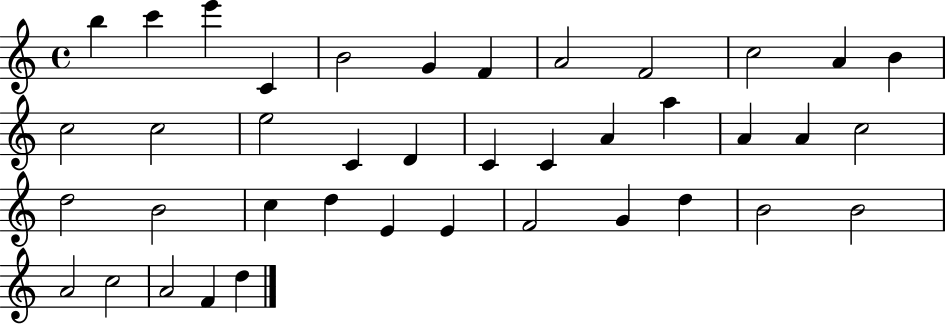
B5/q C6/q E6/q C4/q B4/h G4/q F4/q A4/h F4/h C5/h A4/q B4/q C5/h C5/h E5/h C4/q D4/q C4/q C4/q A4/q A5/q A4/q A4/q C5/h D5/h B4/h C5/q D5/q E4/q E4/q F4/h G4/q D5/q B4/h B4/h A4/h C5/h A4/h F4/q D5/q